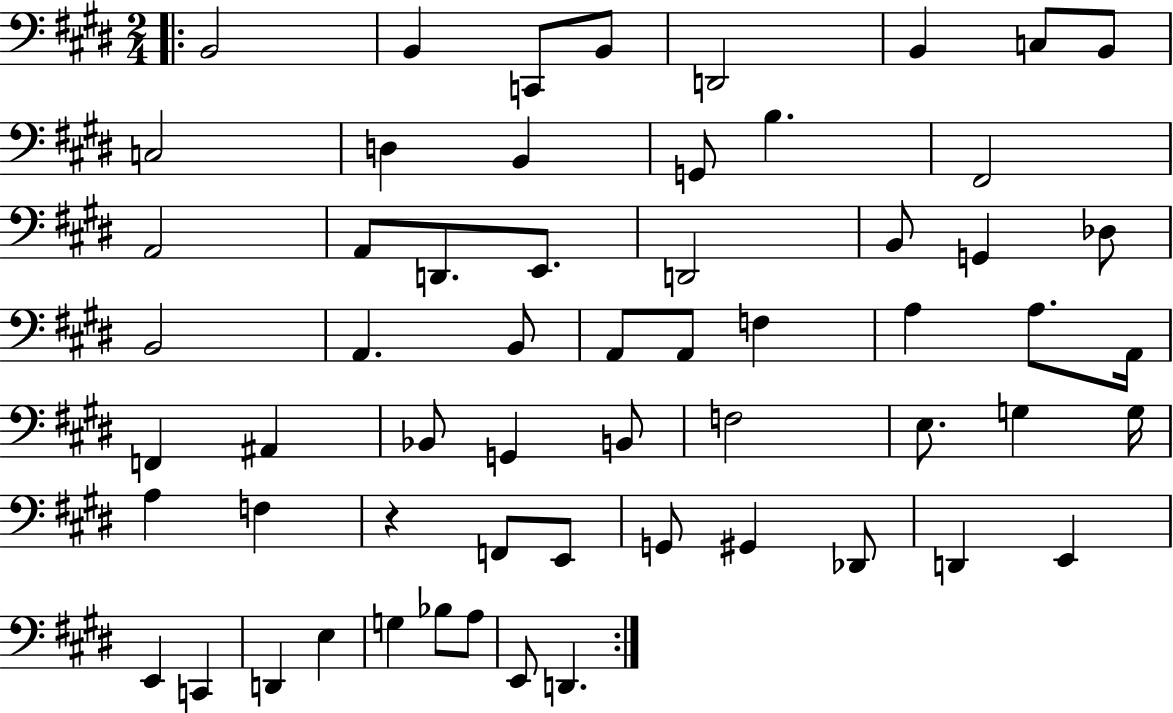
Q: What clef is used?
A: bass